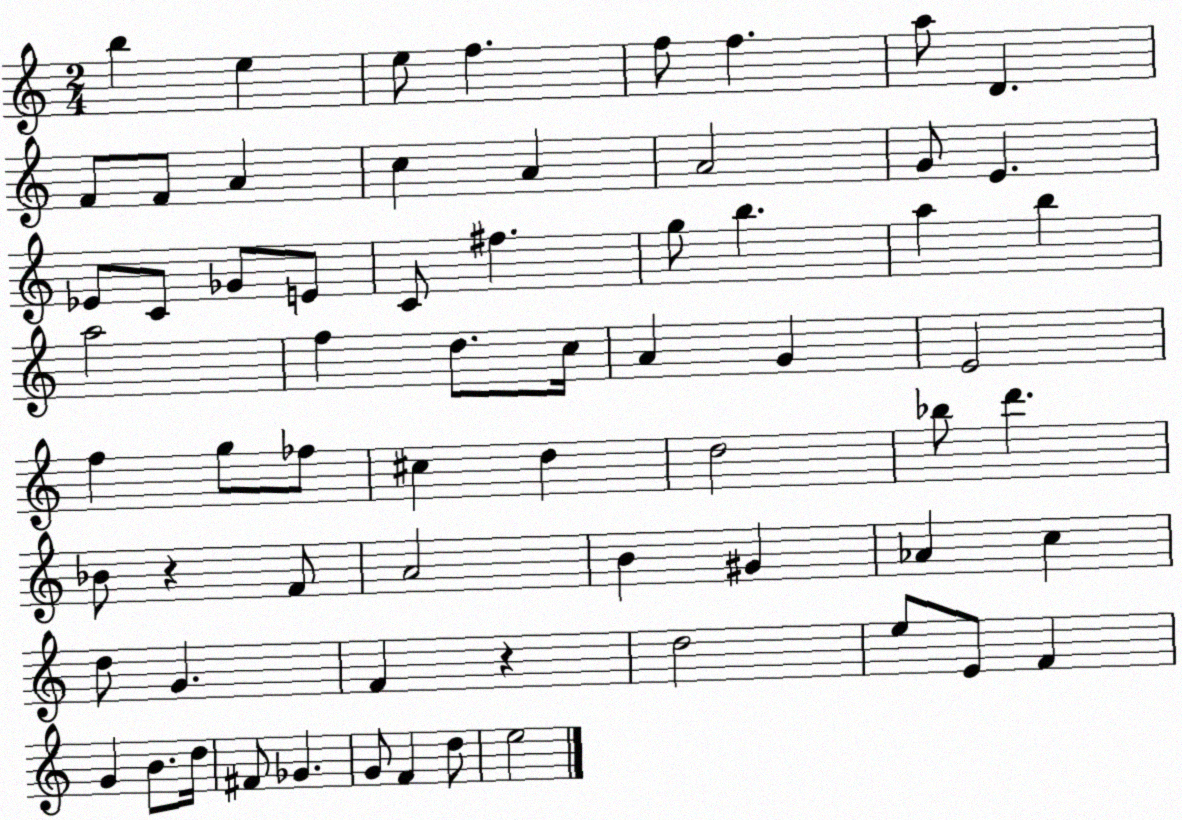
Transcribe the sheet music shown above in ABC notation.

X:1
T:
M:2/4
L:1/8
K:C
b2 e2 | e f3 | f f3 | a D3 |
F F A2 | c2 A2 | A4 | G E3 |
_E C _G =E | C ^f3 | g b3 | a2 b2 |
a4 | f2 d3/2 c/2 | A2 G2 | E4 |
f2 g _f | ^c2 d2 | d4 | _b d'3 |
_B z2 F | A4 | B2 ^G2 | _A2 c2 |
d G3 | F2 z2 | d4 | e E F2 |
G2 B3/2 d/2 | ^F _G3 | G F2 d | e4 |]